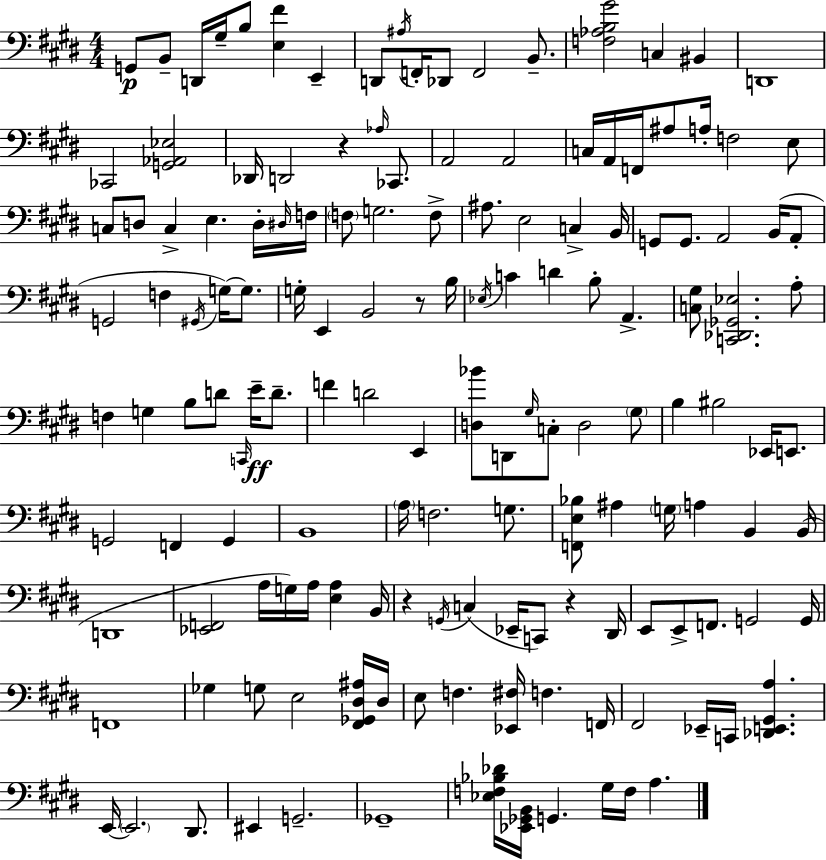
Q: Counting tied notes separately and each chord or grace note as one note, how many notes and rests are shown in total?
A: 149